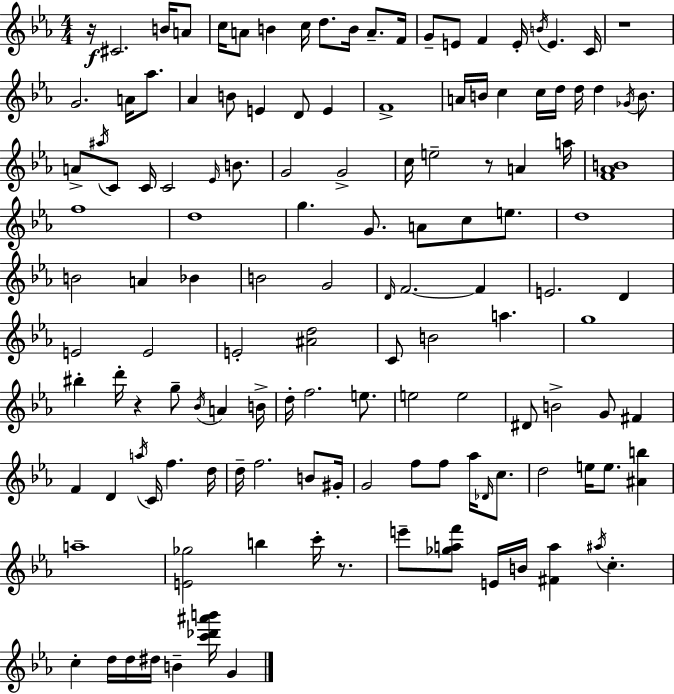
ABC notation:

X:1
T:
M:4/4
L:1/8
K:Cm
!f!z/2 ^C6 =B/2 =A | c/2 =A =B2 c/2 d3/2 =B/2 !tenuto!=A3/2 F/2 | !tenuto!G =E F2 .=E/2 {/=B/2} =E3 C/2 | z8 |
G6 =A/2 _a3/2 | A2 =B =E2 D =E2 | !accent!F8 | =A/2 =B/2 c2 c/2 d/2 d/2 d2 {/_G/2} =B3/2 |
!accent!=A {/^a/2} C C/2 C4 {E/2} =B3/2 | G4 !accent!G4 | c/2 !tenuto!=e4 z =A2 =a/2 | [FA=B]8 |
f8 | d8 | g3 G3/2 =A c =e3/2 | d8 |
=B4 =A2 _B2 | =B4 G4 | {D/2} F6- F2 | =E6 D2 |
=E4 =E4 | .=E4 [^Ad]4 | C =B4 =a3 | g8 |
.^b2 .d'/2 z2 !tenuto!g {/_B/2} =A2 !accent!=B/2 | .d/2 f6 =e3/2 | =e4 =e4 | ^D !accent!=B4 G ^F2 |
F2 D2 {/=a/2} C/2 f3 d/2 | !tenuto!d/2 f6 =B .^G/2 | G4 f f a/2 {_D/2} c3/2 | d4 =e/2 =e3/2 [^A=b]2 |
!tenuto!=a8 | [=E_g]4 =b2 .c'/2 z3/2 | !tenuto!=e' [_g=af'] =E/2 =B/2 [^F=a]2 {/^a/2} .c3 | .c2 d/2 d/2 ^d/2 !tenuto!=B2 [c'_d'^a'=b']/2 G2 |]